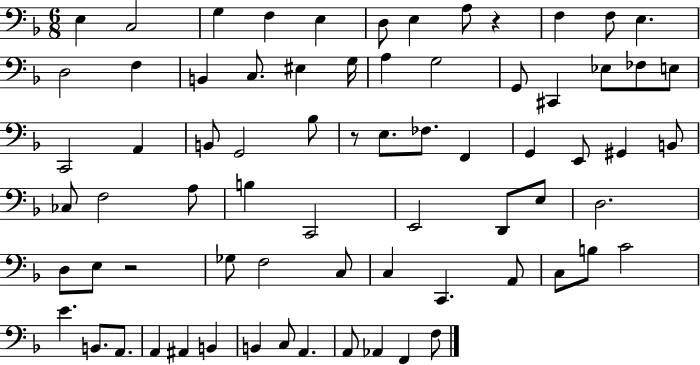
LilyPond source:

{
  \clef bass
  \numericTimeSignature
  \time 6/8
  \key f \major
  e4 c2 | g4 f4 e4 | d8 e4 a8 r4 | f4 f8 e4. | \break d2 f4 | b,4 c8. eis4 g16 | a4 g2 | g,8 cis,4 ees8 fes8 e8 | \break c,2 a,4 | b,8 g,2 bes8 | r8 e8. fes8. f,4 | g,4 e,8 gis,4 b,8 | \break ces8 f2 a8 | b4 c,2 | e,2 d,8 e8 | d2. | \break d8 e8 r2 | ges8 f2 c8 | c4 c,4. a,8 | c8 b8 c'2 | \break e'4. b,8. a,8. | a,4 ais,4 b,4 | b,4 c8 a,4. | a,8 aes,4 f,4 f8 | \break \bar "|."
}